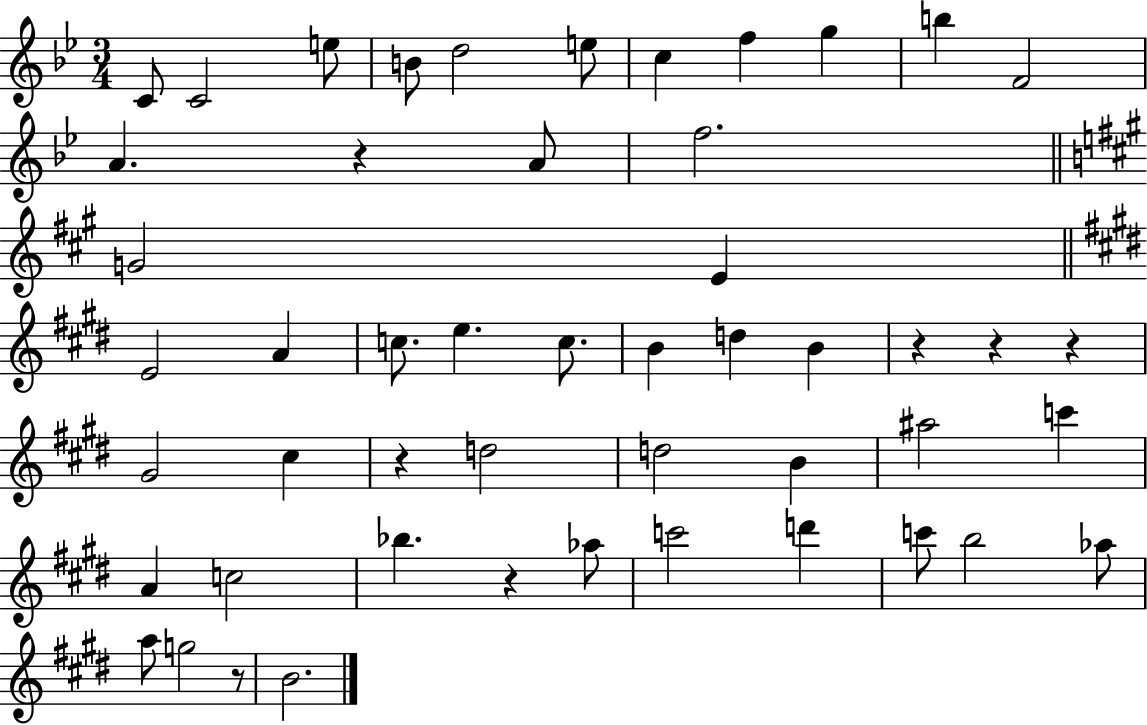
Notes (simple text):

C4/e C4/h E5/e B4/e D5/h E5/e C5/q F5/q G5/q B5/q F4/h A4/q. R/q A4/e F5/h. G4/h E4/q E4/h A4/q C5/e. E5/q. C5/e. B4/q D5/q B4/q R/q R/q R/q G#4/h C#5/q R/q D5/h D5/h B4/q A#5/h C6/q A4/q C5/h Bb5/q. R/q Ab5/e C6/h D6/q C6/e B5/h Ab5/e A5/e G5/h R/e B4/h.